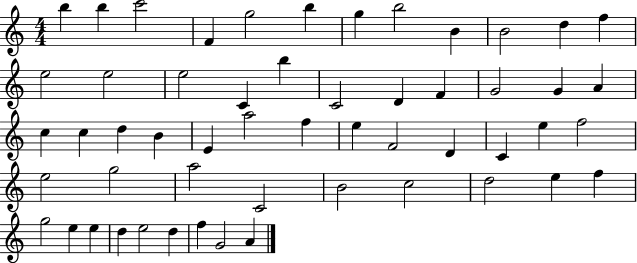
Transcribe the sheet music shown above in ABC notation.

X:1
T:
M:4/4
L:1/8
K:C
b2 b2 c'4 | F2 g4 b2 | g2 b4 B2 | B4 d2 f2 |
e4 e4 | e4 C2 b2 | C4 D2 F2 | G4 G2 A2 |
c2 c2 d2 B2 | E2 a4 f2 | e2 F4 D2 | C2 e2 f4 |
e4 g4 | a4 C4 | B4 c4 | d4 e2 f2 |
g4 e2 e2 | d2 e4 d2 | f2 G4 A2 |]